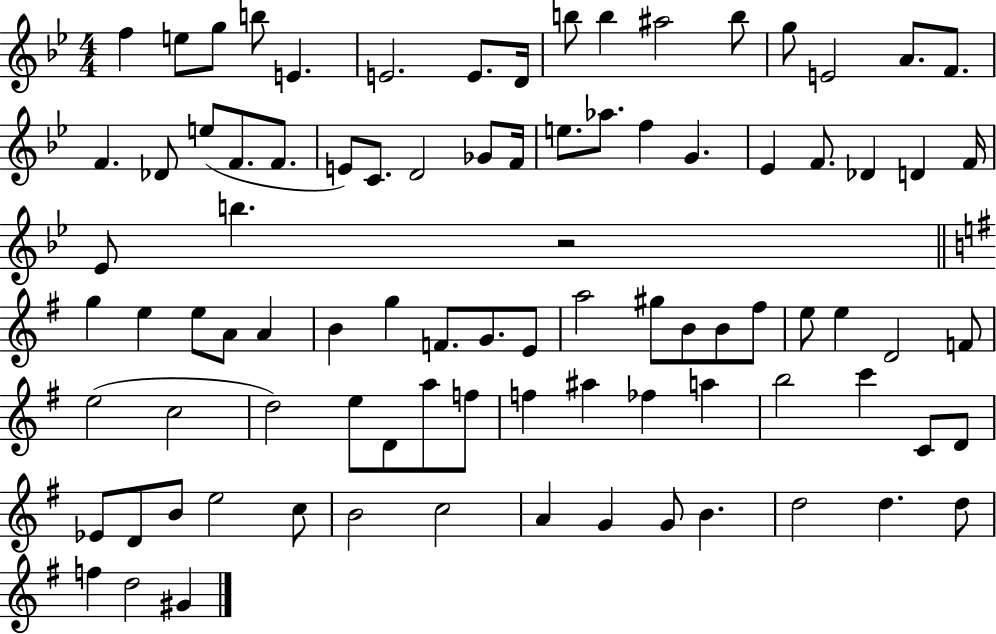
{
  \clef treble
  \numericTimeSignature
  \time 4/4
  \key bes \major
  f''4 e''8 g''8 b''8 e'4. | e'2. e'8. d'16 | b''8 b''4 ais''2 b''8 | g''8 e'2 a'8. f'8. | \break f'4. des'8 e''8( f'8. f'8. | e'8) c'8. d'2 ges'8 f'16 | e''8. aes''8. f''4 g'4. | ees'4 f'8. des'4 d'4 f'16 | \break ees'8 b''4. r2 | \bar "||" \break \key g \major g''4 e''4 e''8 a'8 a'4 | b'4 g''4 f'8. g'8. e'8 | a''2 gis''8 b'8 b'8 fis''8 | e''8 e''4 d'2 f'8 | \break e''2( c''2 | d''2) e''8 d'8 a''8 f''8 | f''4 ais''4 fes''4 a''4 | b''2 c'''4 c'8 d'8 | \break ees'8 d'8 b'8 e''2 c''8 | b'2 c''2 | a'4 g'4 g'8 b'4. | d''2 d''4. d''8 | \break f''4 d''2 gis'4 | \bar "|."
}